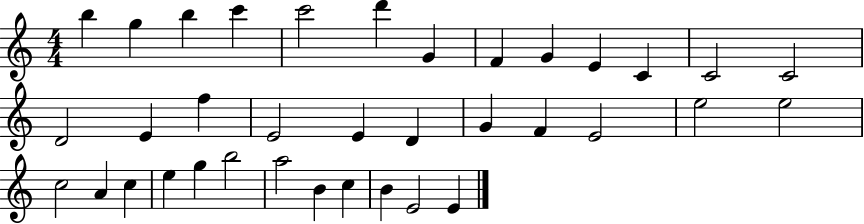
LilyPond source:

{
  \clef treble
  \numericTimeSignature
  \time 4/4
  \key c \major
  b''4 g''4 b''4 c'''4 | c'''2 d'''4 g'4 | f'4 g'4 e'4 c'4 | c'2 c'2 | \break d'2 e'4 f''4 | e'2 e'4 d'4 | g'4 f'4 e'2 | e''2 e''2 | \break c''2 a'4 c''4 | e''4 g''4 b''2 | a''2 b'4 c''4 | b'4 e'2 e'4 | \break \bar "|."
}